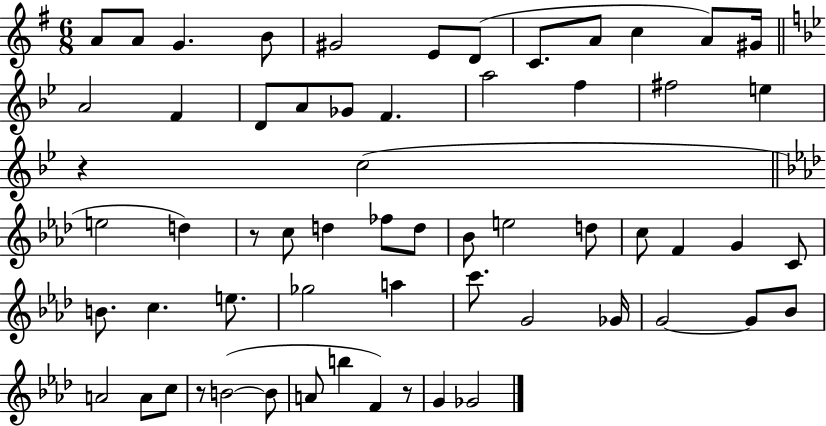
{
  \clef treble
  \numericTimeSignature
  \time 6/8
  \key g \major
  a'8 a'8 g'4. b'8 | gis'2 e'8 d'8( | c'8. a'8 c''4 a'8) gis'16 | \bar "||" \break \key g \minor a'2 f'4 | d'8 a'8 ges'8 f'4. | a''2 f''4 | fis''2 e''4 | \break r4 c''2( | \bar "||" \break \key aes \major e''2 d''4) | r8 c''8 d''4 fes''8 d''8 | bes'8 e''2 d''8 | c''8 f'4 g'4 c'8 | \break b'8. c''4. e''8. | ges''2 a''4 | c'''8. g'2 ges'16 | g'2~ g'8 bes'8 | \break a'2 a'8 c''8 | r8 b'2~( b'8 | a'8 b''4 f'4) r8 | g'4 ges'2 | \break \bar "|."
}